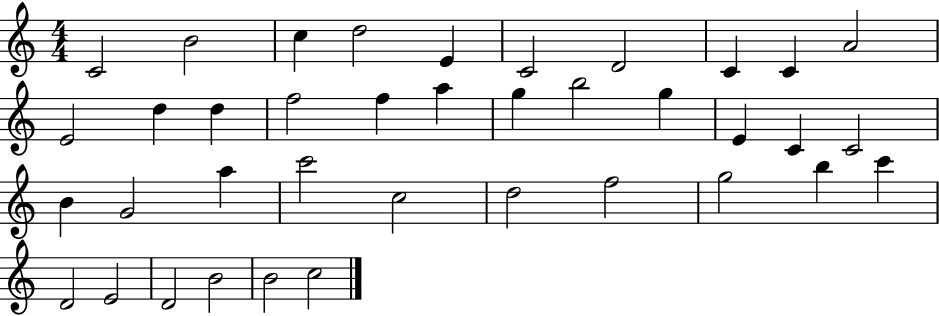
{
  \clef treble
  \numericTimeSignature
  \time 4/4
  \key c \major
  c'2 b'2 | c''4 d''2 e'4 | c'2 d'2 | c'4 c'4 a'2 | \break e'2 d''4 d''4 | f''2 f''4 a''4 | g''4 b''2 g''4 | e'4 c'4 c'2 | \break b'4 g'2 a''4 | c'''2 c''2 | d''2 f''2 | g''2 b''4 c'''4 | \break d'2 e'2 | d'2 b'2 | b'2 c''2 | \bar "|."
}